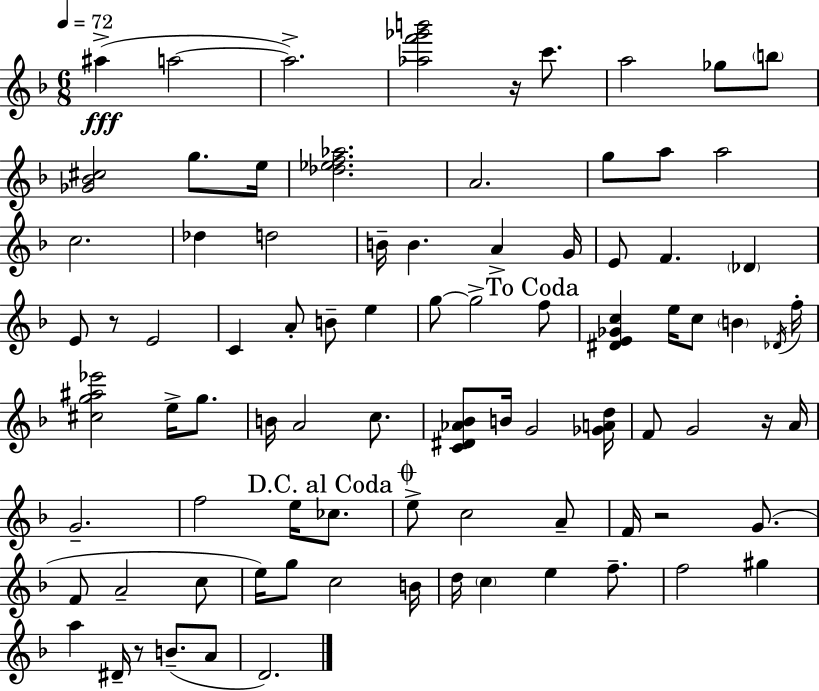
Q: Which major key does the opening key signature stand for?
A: F major